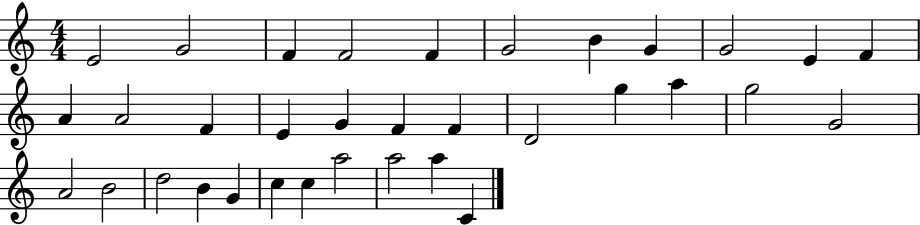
E4/h G4/h F4/q F4/h F4/q G4/h B4/q G4/q G4/h E4/q F4/q A4/q A4/h F4/q E4/q G4/q F4/q F4/q D4/h G5/q A5/q G5/h G4/h A4/h B4/h D5/h B4/q G4/q C5/q C5/q A5/h A5/h A5/q C4/q